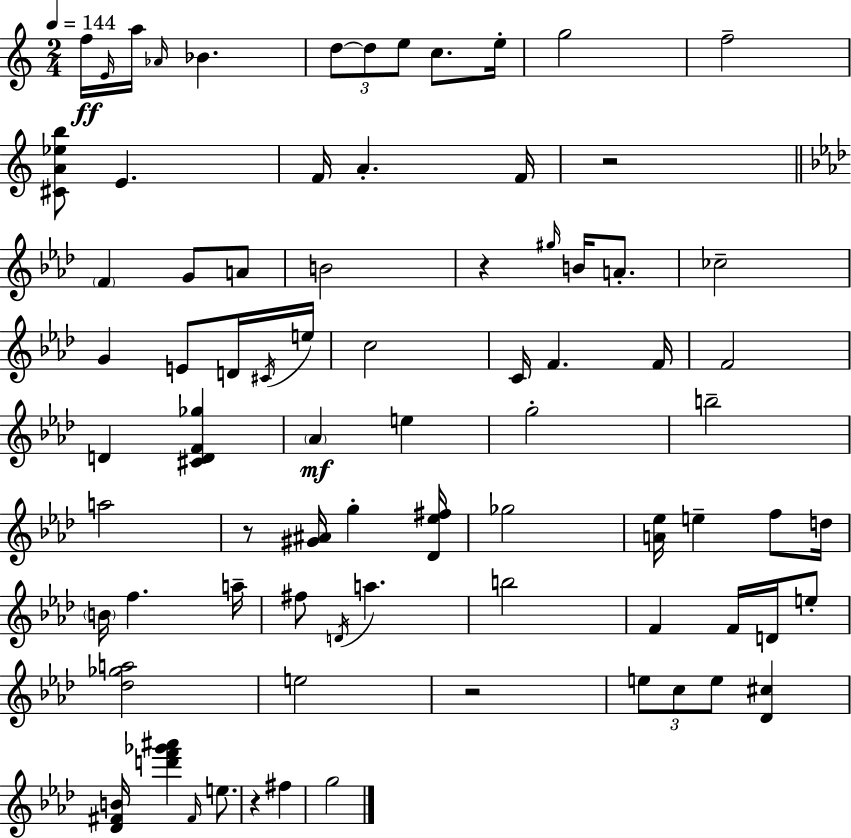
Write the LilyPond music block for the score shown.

{
  \clef treble
  \numericTimeSignature
  \time 2/4
  \key a \minor
  \tempo 4 = 144
  f''16\ff \grace { e'16 } a''16 \grace { aes'16 } bes'4. | \tuplet 3/2 { d''8~ d''8 e''8 } c''8. e''16-. | g''2 | f''2-- | \break <cis' a' ees'' b''>8 e'4. | f'16 a'4.-. f'16 | r2 | \bar "||" \break \key f \minor \parenthesize f'4 g'8 a'8 | b'2 | r4 \grace { gis''16 } b'16 a'8.-. | ces''2-- | \break g'4 e'8 d'16 \acciaccatura { cis'16 } e''16 | c''2 | c'16 f'4. f'16 | f'2 | \break d'4 <cis' d' f' ges''>4 | \parenthesize aes'4\mf e''4 | g''2-. | b''2-- | \break a''2 | r8 <gis' ais'>16 g''4-. <des' ees'' fis''>16 | ges''2 | <a' ees''>16 e''4-- f''8 d''16 | \break \parenthesize b'16 f''4. a''16-- | fis''8 \acciaccatura { d'16 } a''4. | b''2 | f'4 f'16 d'16 e''8-. | \break <des'' ges'' a''>2 | e''2 | r2 | \tuplet 3/2 { e''8 c''8 e''8 } <des' cis''>4 | \break <des' fis' b'>16 <d''' f''' ges''' ais'''>4 \grace { fis'16 } e''8. | r4 fis''4 | g''2 | \bar "|."
}